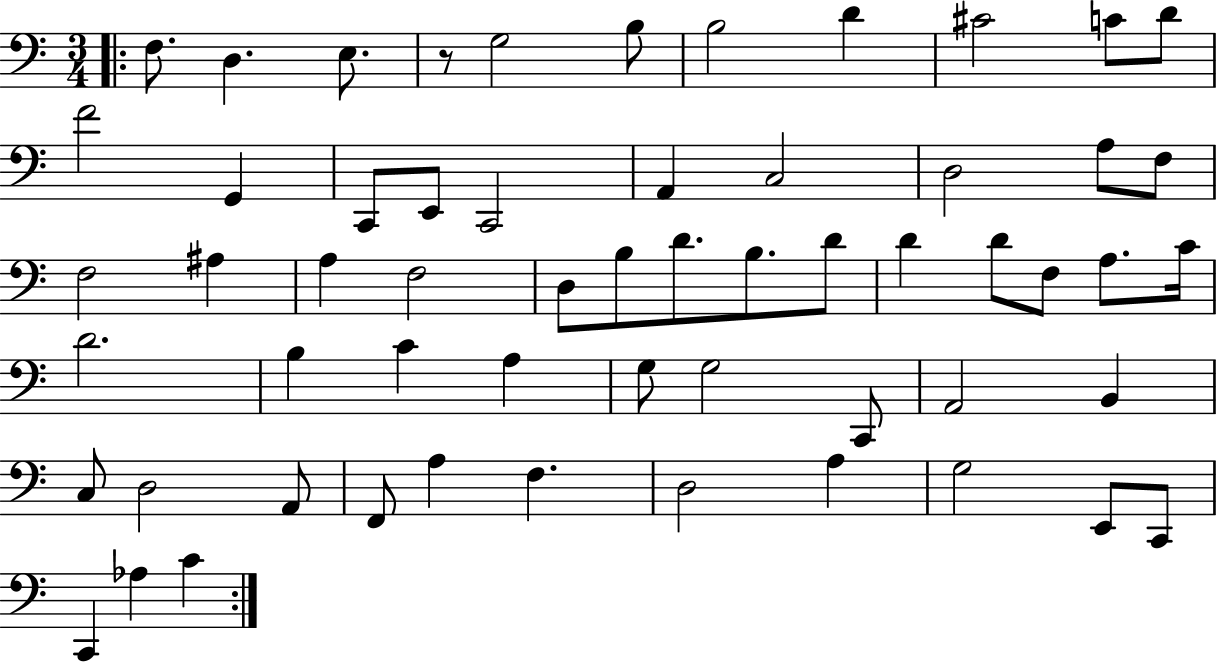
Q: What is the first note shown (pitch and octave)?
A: F3